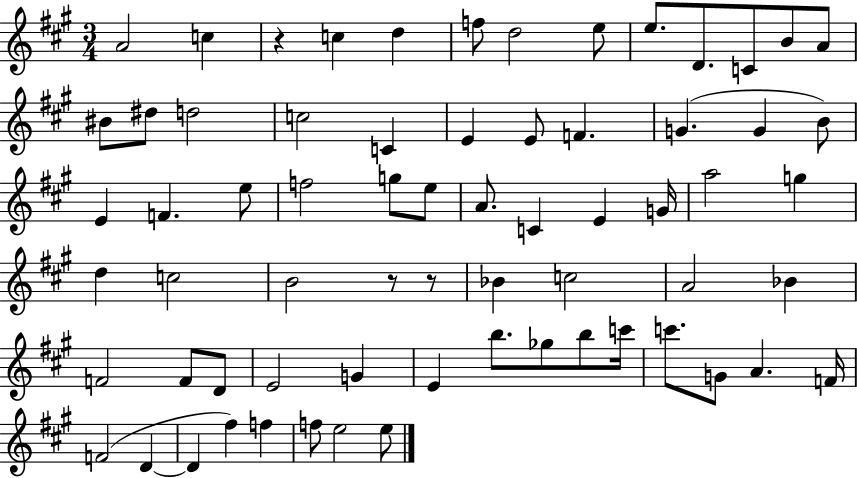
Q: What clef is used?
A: treble